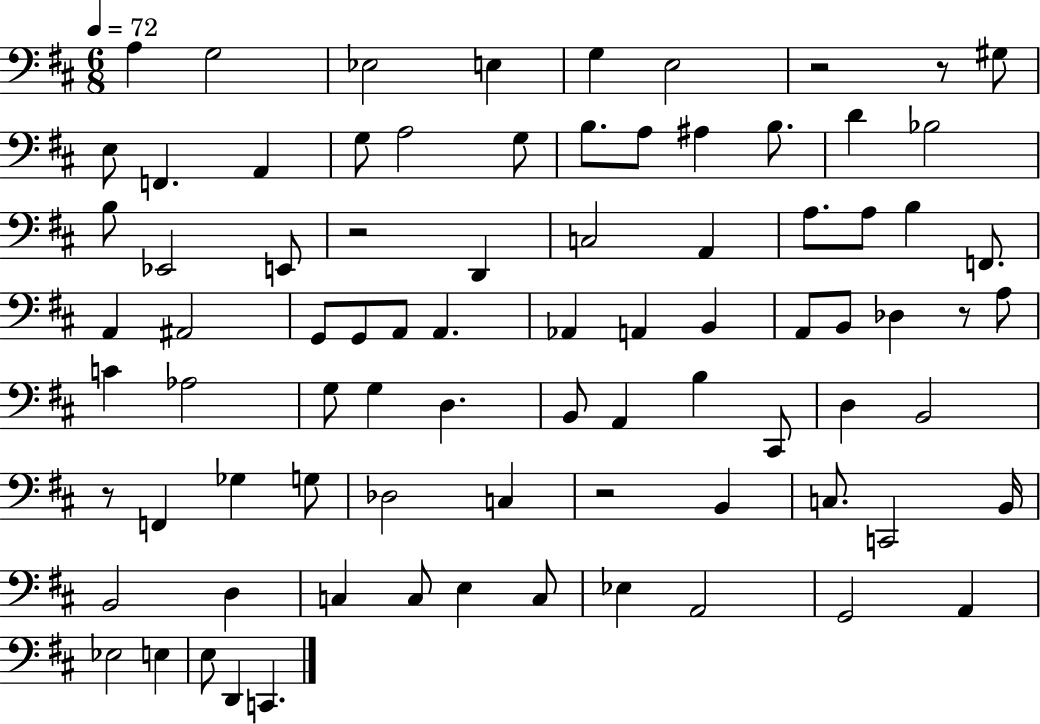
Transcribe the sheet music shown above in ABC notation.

X:1
T:
M:6/8
L:1/8
Q:1/4=72
K:D clef=bass
A,2 G,4 | _E,4 =E,2 | G,2 E,4 | z4 z ^G, |
E, =F,,3 A,,2 | G, A,4 G, | B,3/2 A, ^A,2 B,3/2 | D2 _B,4 |
B, _E,,4 =E,, | z4 D,,2 | =C,4 A,,2 | A,3/2 A, B,2 =F,,3/2 |
A,,2 ^A,,4 | G,, G,, A,, A,,3 | _A,,2 =A,,2 B,,2 | A,, B,, _D,2 z A, |
=C2 _A,4 | G, G,2 D,3 | B,, A,,2 B,2 C,, | D,2 B,,4 |
z =F,,2 _G,2 =G, | _D,4 =C,2 | z4 B,,2 | =C,3/2 =C,,4 B,,/2 |
B,,4 D,2 | =C,2 =C, E,2 =C, | _E,2 A,,4 | G,,4 A,,2 |
_E,4 =E,2 | E, D,,2 =C,,3 |]